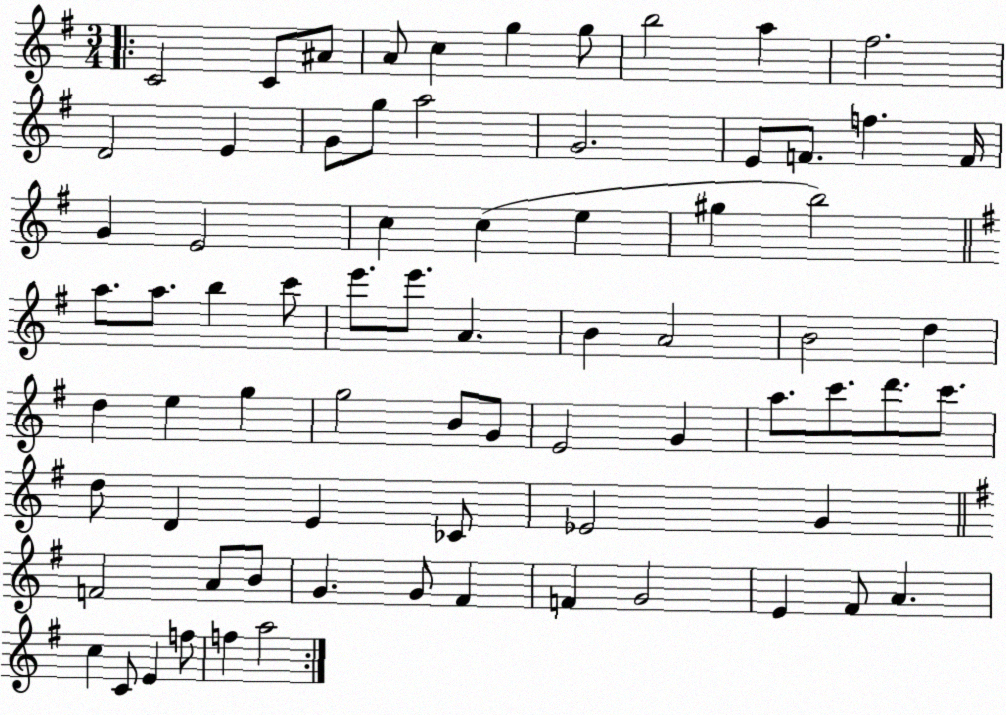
X:1
T:
M:3/4
L:1/8
K:G
|: C4 C ^A | A c2 g2 g | b4 a2 | f6 |
D4 E2 | G g a4 | G6 | E =F3/2 =f3 =F/2 |
G2 E4 | c2 (c2 e2 | ^g2 b4) ||
K:Em
a3/2 a3/2 b2 c' | e'3/2 e'3/2 A3 | B2 A4 | B4 d2 |
d2 e2 g2 | g4 B G | E4 G2 | a3/2 c'3/2 d'3/2 c'3/2 |
d D2 E2 _C | _E4 G2 ||
K:G
=F4 A B | G3 G F2 | =F2 G4 | E2 F A3 |
c2 C E2 =f | =f2 a4 :|